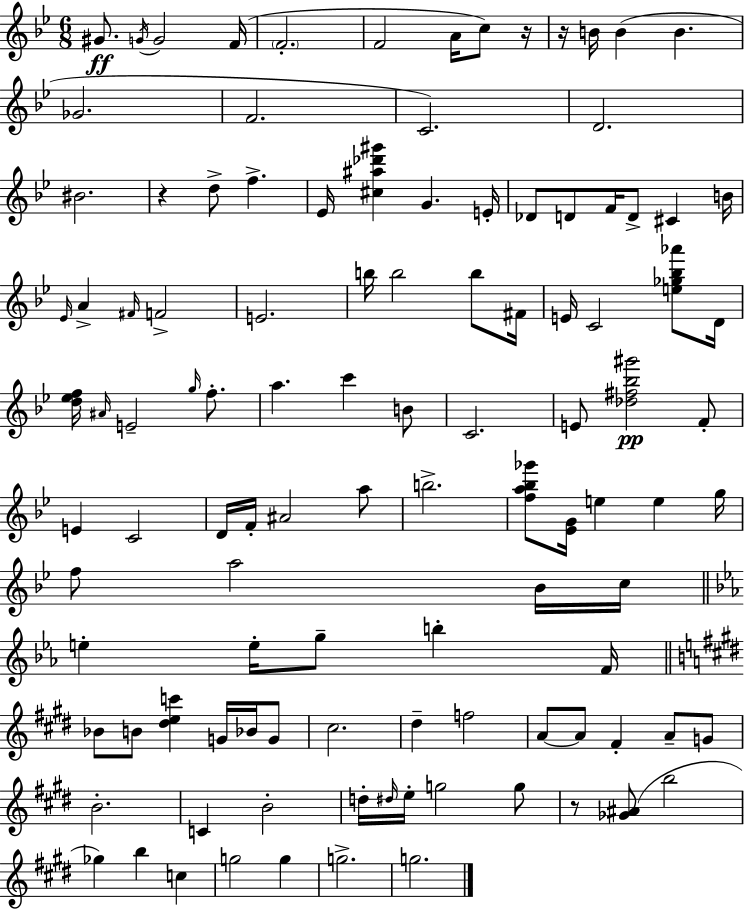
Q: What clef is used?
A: treble